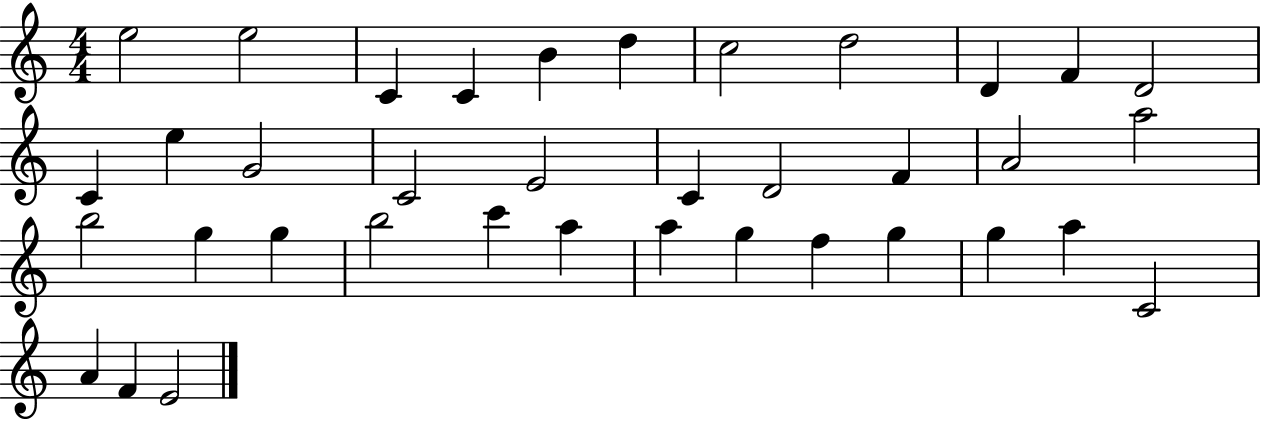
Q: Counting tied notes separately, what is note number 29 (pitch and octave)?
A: G5